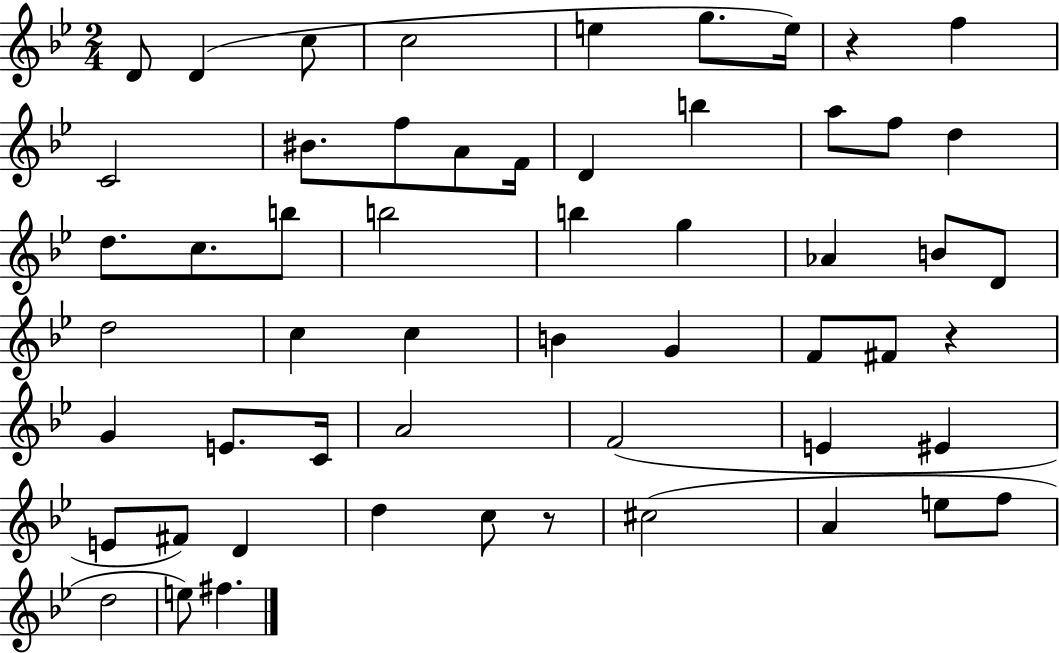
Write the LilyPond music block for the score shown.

{
  \clef treble
  \numericTimeSignature
  \time 2/4
  \key bes \major
  d'8 d'4( c''8 | c''2 | e''4 g''8. e''16) | r4 f''4 | \break c'2 | bis'8. f''8 a'8 f'16 | d'4 b''4 | a''8 f''8 d''4 | \break d''8. c''8. b''8 | b''2 | b''4 g''4 | aes'4 b'8 d'8 | \break d''2 | c''4 c''4 | b'4 g'4 | f'8 fis'8 r4 | \break g'4 e'8. c'16 | a'2 | f'2( | e'4 eis'4 | \break e'8 fis'8) d'4 | d''4 c''8 r8 | cis''2( | a'4 e''8 f''8 | \break d''2 | e''8) fis''4. | \bar "|."
}